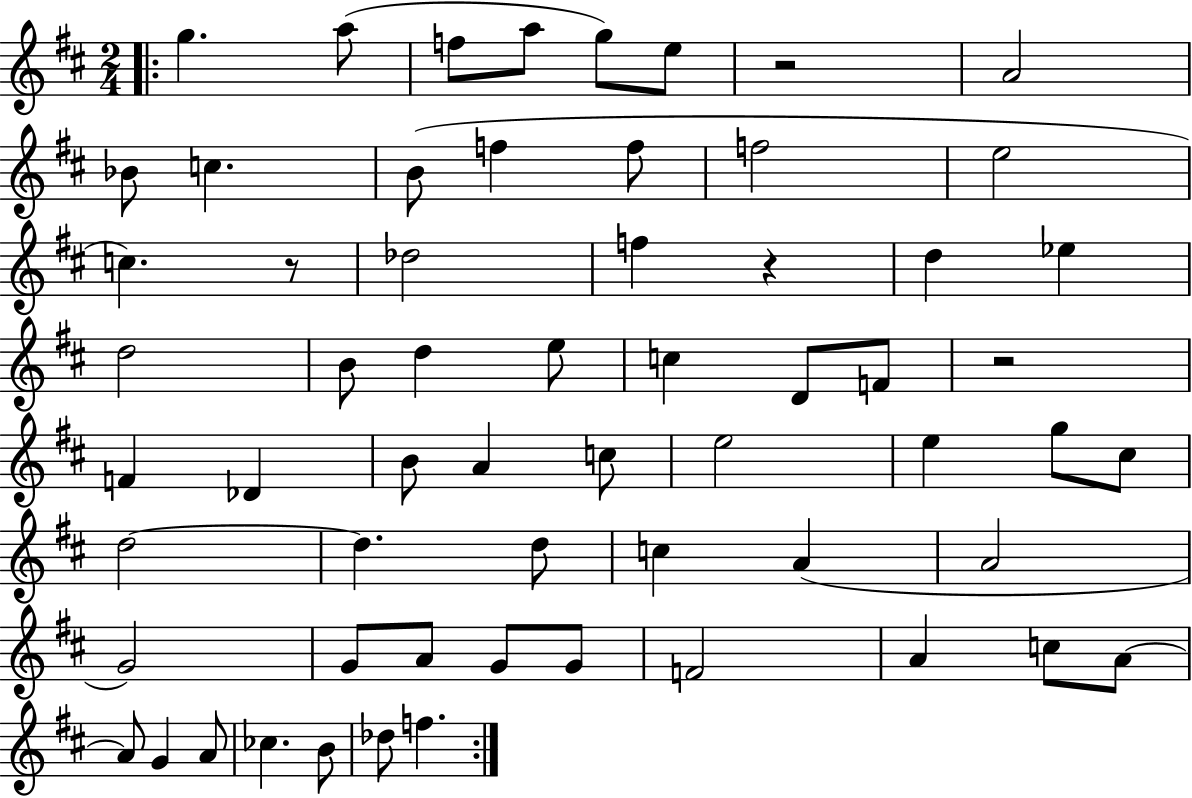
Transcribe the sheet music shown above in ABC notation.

X:1
T:
M:2/4
L:1/8
K:D
|: g3 (a | =f a g) e | z4 | A4 |
_B =c3 | (B =f2 =f | =f4 | e4 |
=c3) z | _d4 | =f2 z2 | d2 _e2 |
d4 | B d2 e | =c2 D =F | z4 |
=F2 _D2 | B A2 =c | e4 | e2 g c |
d4- | d3 d | =c2 (A2 | A4 |
G4) | G A G G | =F4 | A2 =c A- |
A G2 A | _c3 B | _d =f3 :|